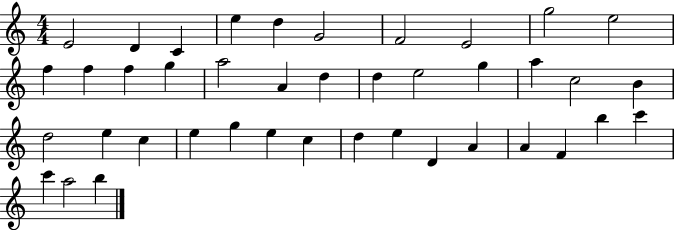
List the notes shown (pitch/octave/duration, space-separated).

E4/h D4/q C4/q E5/q D5/q G4/h F4/h E4/h G5/h E5/h F5/q F5/q F5/q G5/q A5/h A4/q D5/q D5/q E5/h G5/q A5/q C5/h B4/q D5/h E5/q C5/q E5/q G5/q E5/q C5/q D5/q E5/q D4/q A4/q A4/q F4/q B5/q C6/q C6/q A5/h B5/q